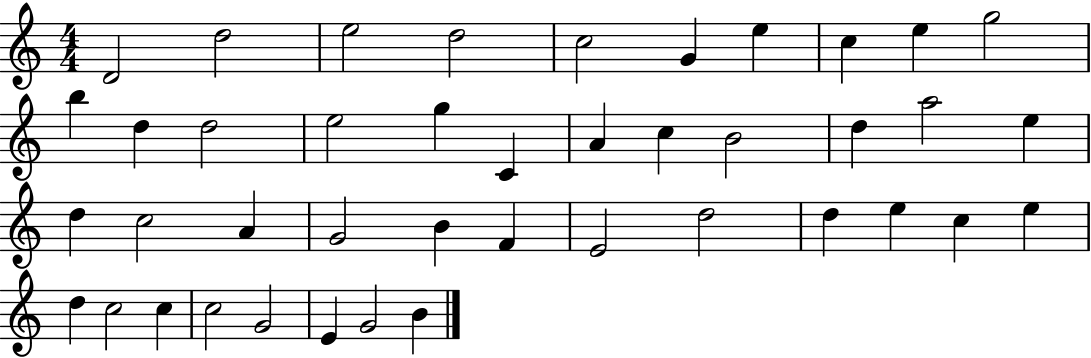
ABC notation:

X:1
T:
M:4/4
L:1/8
K:C
D4 d4 | e4 d4 | c4 G2 e2 | c2 e2 g4 |
b2 d2 d4 | e4 g2 C2 | A2 c2 B4 | d2 a4 e2 |
d2 c4 A2 | G4 B2 F2 | E4 d4 | d2 e2 c2 e2 |
d2 c4 c2 | c4 G4 | E2 G4 B2 |]